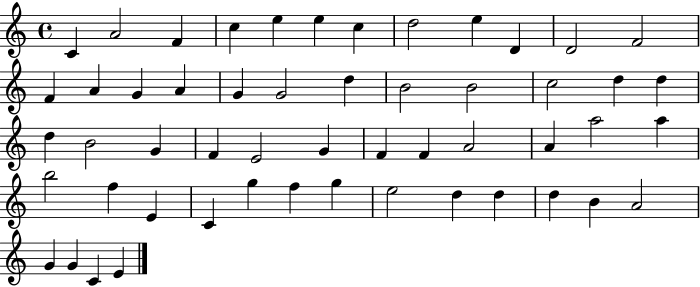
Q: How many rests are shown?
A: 0